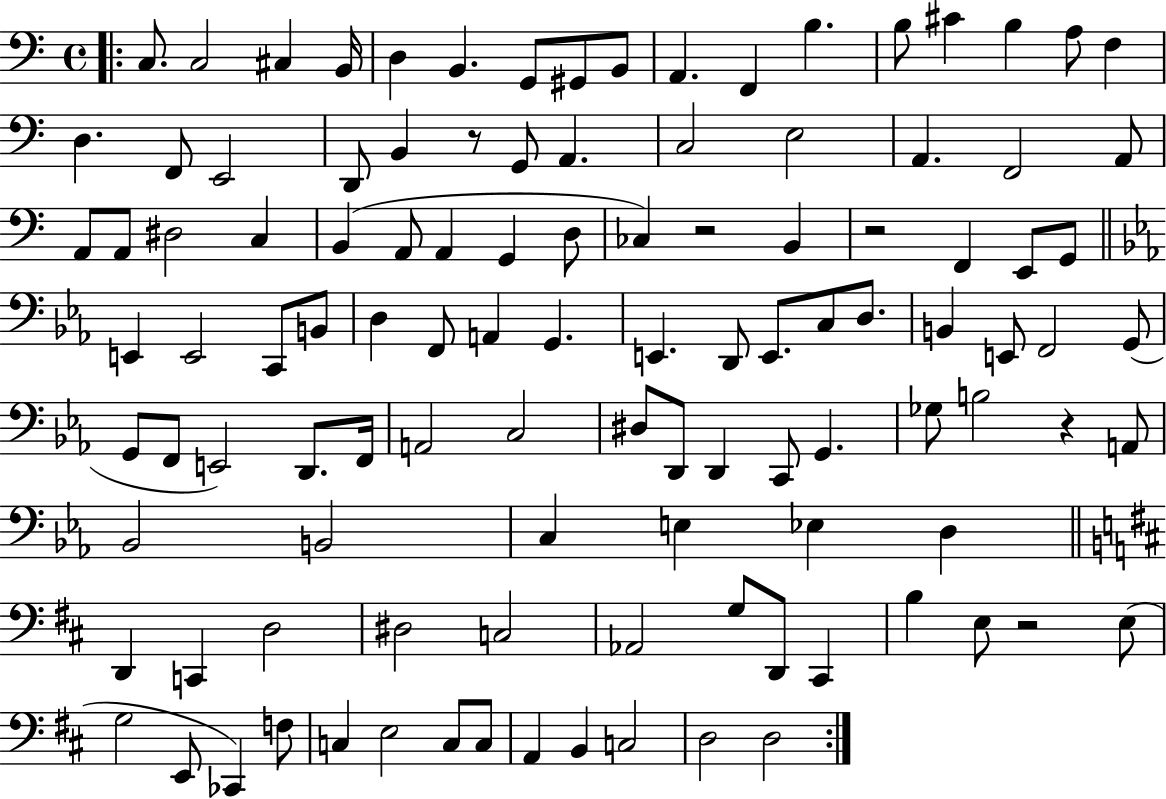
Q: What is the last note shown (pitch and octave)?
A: D3